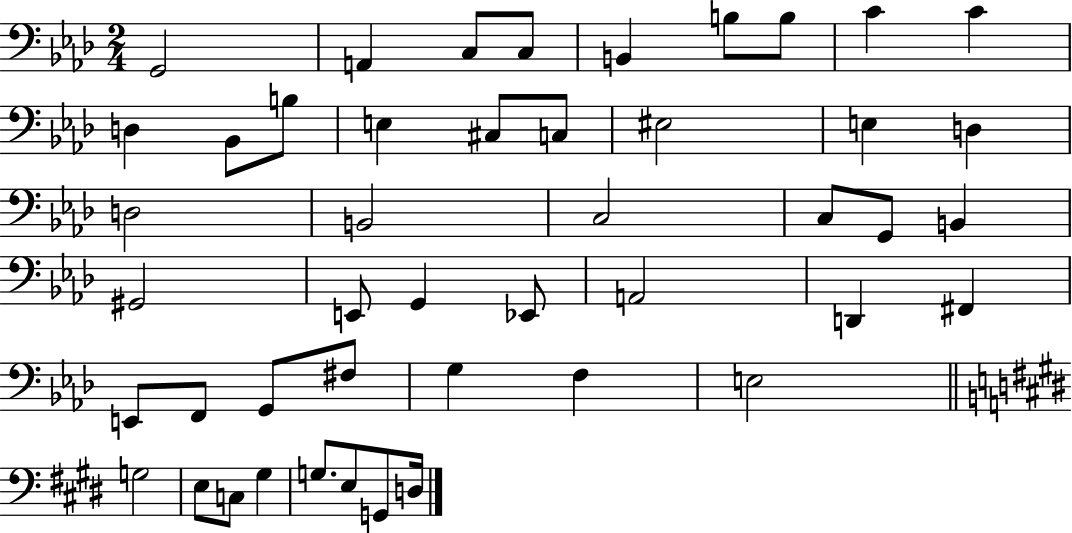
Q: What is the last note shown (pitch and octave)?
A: D3